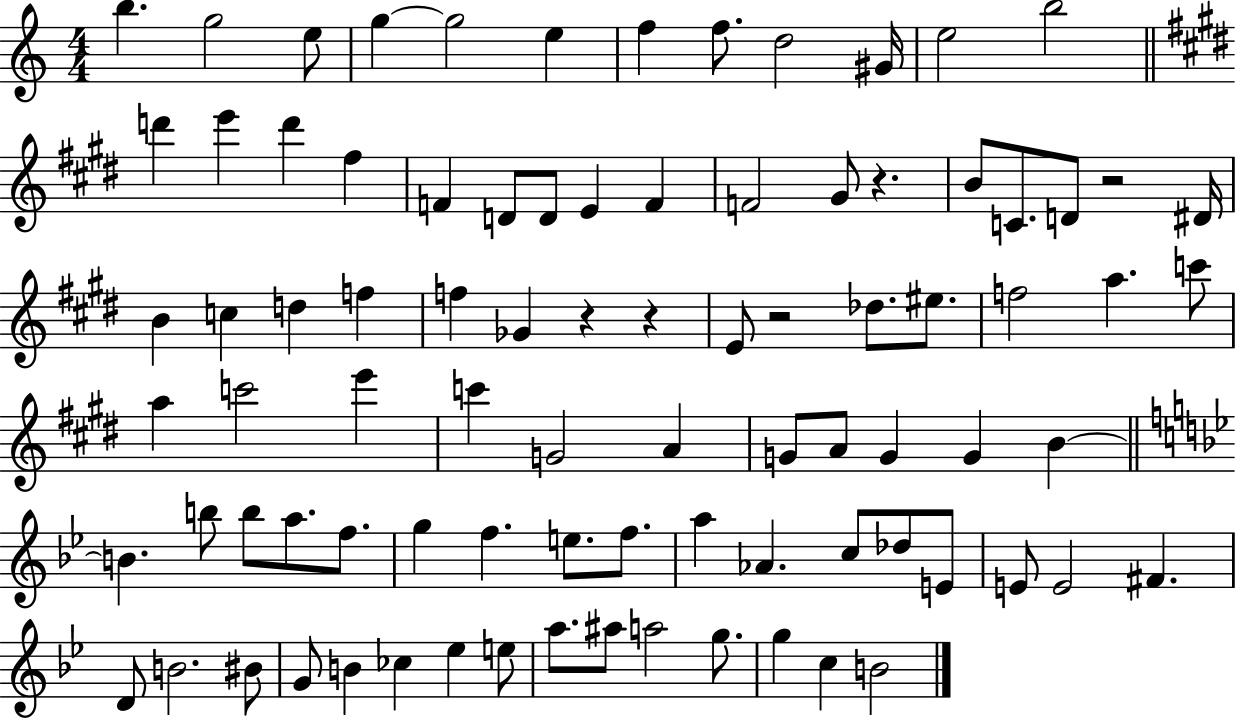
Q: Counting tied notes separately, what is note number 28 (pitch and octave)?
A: B4